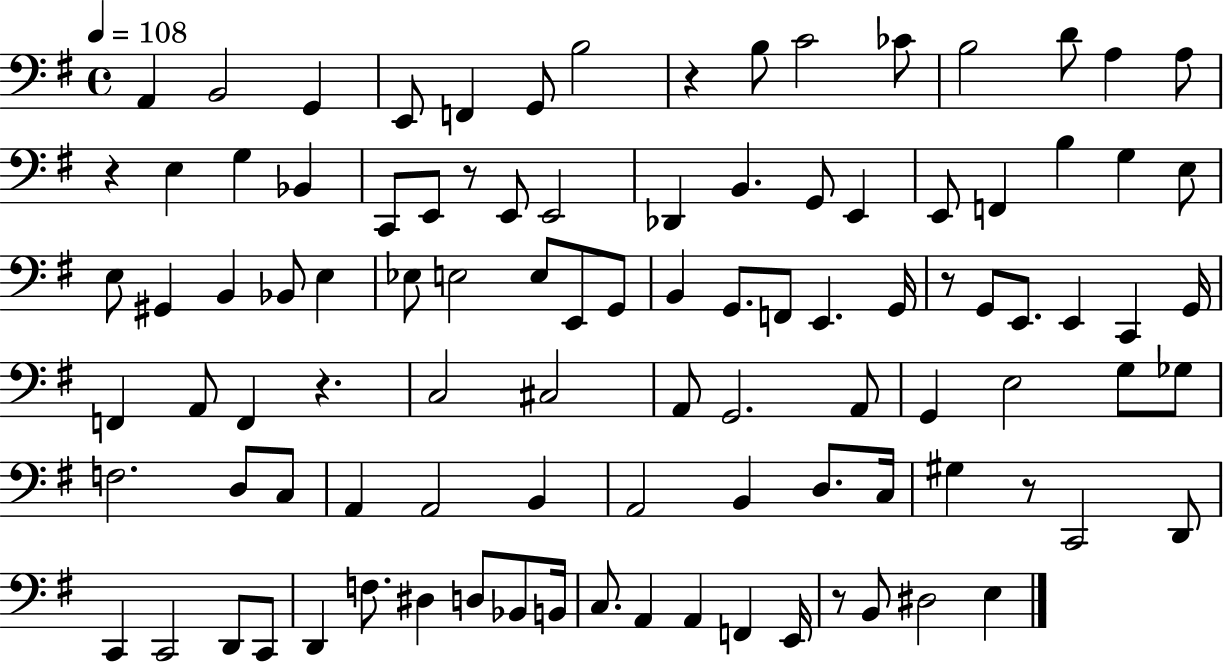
A2/q B2/h G2/q E2/e F2/q G2/e B3/h R/q B3/e C4/h Cb4/e B3/h D4/e A3/q A3/e R/q E3/q G3/q Bb2/q C2/e E2/e R/e E2/e E2/h Db2/q B2/q. G2/e E2/q E2/e F2/q B3/q G3/q E3/e E3/e G#2/q B2/q Bb2/e E3/q Eb3/e E3/h E3/e E2/e G2/e B2/q G2/e. F2/e E2/q. G2/s R/e G2/e E2/e. E2/q C2/q G2/s F2/q A2/e F2/q R/q. C3/h C#3/h A2/e G2/h. A2/e G2/q E3/h G3/e Gb3/e F3/h. D3/e C3/e A2/q A2/h B2/q A2/h B2/q D3/e. C3/s G#3/q R/e C2/h D2/e C2/q C2/h D2/e C2/e D2/q F3/e. D#3/q D3/e Bb2/e B2/s C3/e. A2/q A2/q F2/q E2/s R/e B2/e D#3/h E3/q